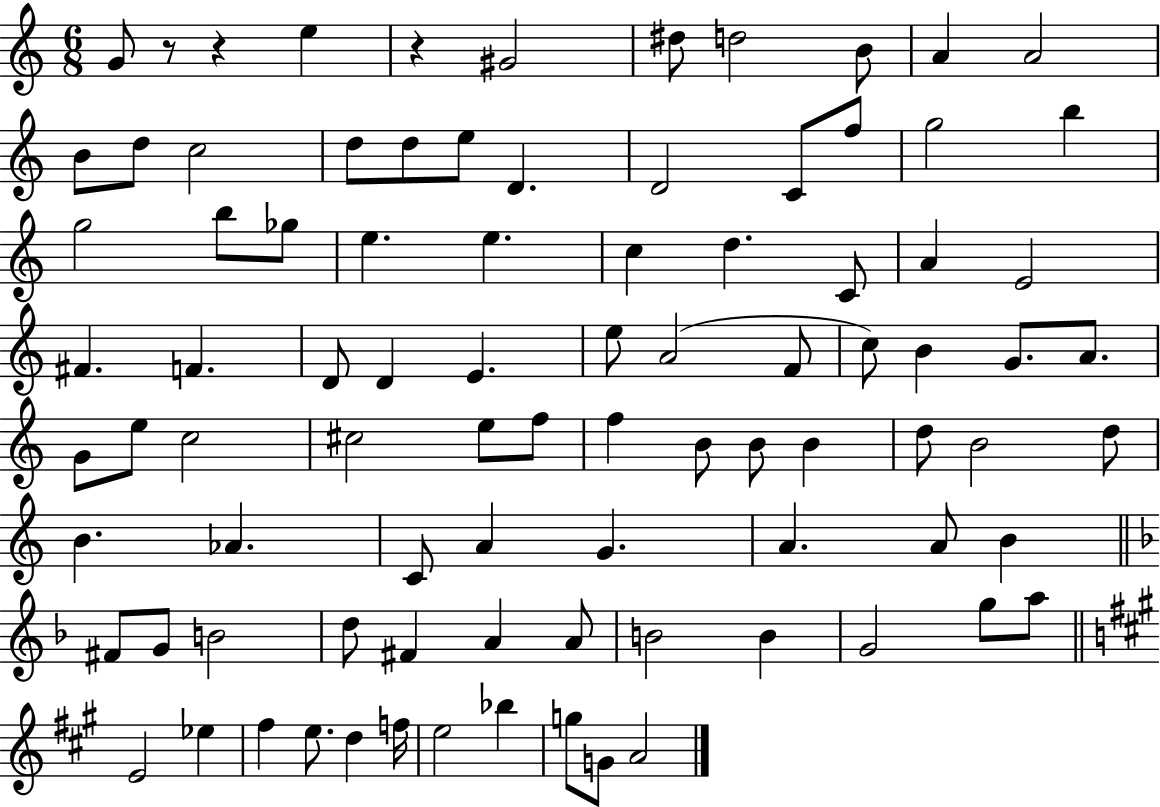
{
  \clef treble
  \numericTimeSignature
  \time 6/8
  \key c \major
  g'8 r8 r4 e''4 | r4 gis'2 | dis''8 d''2 b'8 | a'4 a'2 | \break b'8 d''8 c''2 | d''8 d''8 e''8 d'4. | d'2 c'8 f''8 | g''2 b''4 | \break g''2 b''8 ges''8 | e''4. e''4. | c''4 d''4. c'8 | a'4 e'2 | \break fis'4. f'4. | d'8 d'4 e'4. | e''8 a'2( f'8 | c''8) b'4 g'8. a'8. | \break g'8 e''8 c''2 | cis''2 e''8 f''8 | f''4 b'8 b'8 b'4 | d''8 b'2 d''8 | \break b'4. aes'4. | c'8 a'4 g'4. | a'4. a'8 b'4 | \bar "||" \break \key d \minor fis'8 g'8 b'2 | d''8 fis'4 a'4 a'8 | b'2 b'4 | g'2 g''8 a''8 | \break \bar "||" \break \key a \major e'2 ees''4 | fis''4 e''8. d''4 f''16 | e''2 bes''4 | g''8 g'8 a'2 | \break \bar "|."
}